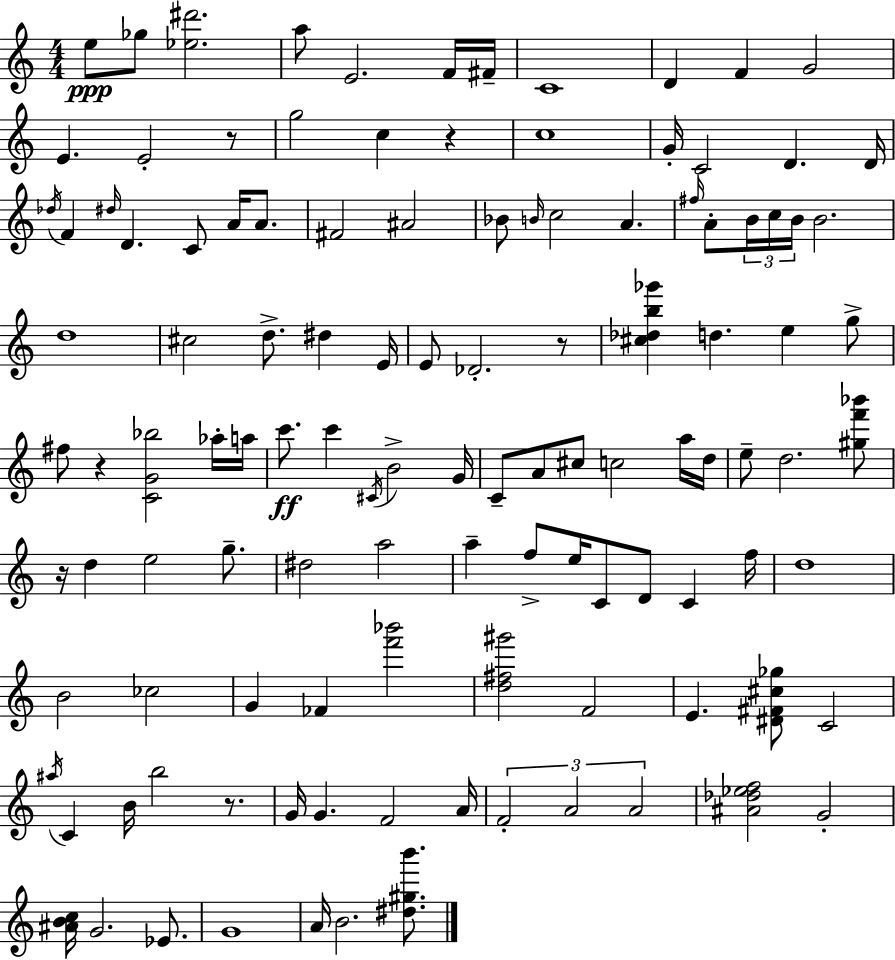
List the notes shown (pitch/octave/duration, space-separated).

E5/e Gb5/e [Eb5,D#6]/h. A5/e E4/h. F4/s F#4/s C4/w D4/q F4/q G4/h E4/q. E4/h R/e G5/h C5/q R/q C5/w G4/s C4/h D4/q. D4/s {Db5/s} F4/q {D#5/s} D4/q. C4/e A4/s A4/e. F#4/h A#4/h Bb4/e {B4/s} C5/h A4/q. {F#5/s} A4/e 3(B4/s C5/s B4/s) B4/h. D5/w C#5/h D5/e. D#5/q E4/s E4/e Db4/h. R/e [C#5,Db5,B5,Gb6]/q D5/q. E5/q G5/e F#5/e R/q [C4,G4,Bb5]/h Ab5/s A5/s C6/e. C6/q {C#4/s} B4/h G4/s C4/e A4/e C#5/e C5/h A5/s D5/s E5/e D5/h. [G#5,F6,Bb6]/e R/s D5/q E5/h G5/e. D#5/h A5/h A5/q F5/e E5/s C4/e D4/e C4/q F5/s D5/w B4/h Cb5/h G4/q Fb4/q [F6,Bb6]/h [D5,F#5,G#6]/h F4/h E4/q. [D#4,F#4,C#5,Gb5]/e C4/h {A#5/s} C4/q B4/s B5/h R/e. G4/s G4/q. F4/h A4/s 3(F4/h A4/h A4/h) [A#4,Db5,Eb5,F5]/h G4/h [A#4,B4,C5]/s G4/h. Eb4/e. G4/w A4/s B4/h. [D#5,G#5,B6]/e.